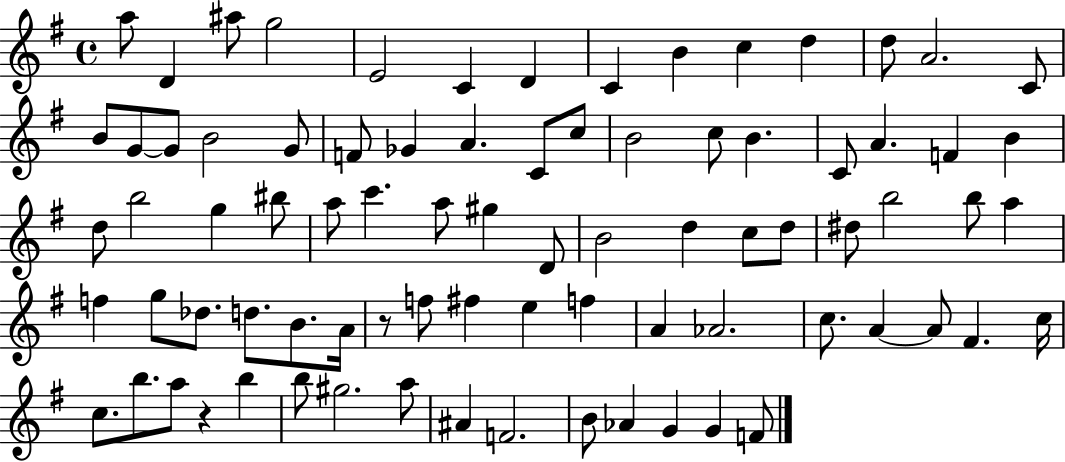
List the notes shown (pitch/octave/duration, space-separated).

A5/e D4/q A#5/e G5/h E4/h C4/q D4/q C4/q B4/q C5/q D5/q D5/e A4/h. C4/e B4/e G4/e G4/e B4/h G4/e F4/e Gb4/q A4/q. C4/e C5/e B4/h C5/e B4/q. C4/e A4/q. F4/q B4/q D5/e B5/h G5/q B#5/e A5/e C6/q. A5/e G#5/q D4/e B4/h D5/q C5/e D5/e D#5/e B5/h B5/e A5/q F5/q G5/e Db5/e. D5/e. B4/e. A4/s R/e F5/e F#5/q E5/q F5/q A4/q Ab4/h. C5/e. A4/q A4/e F#4/q. C5/s C5/e. B5/e. A5/e R/q B5/q B5/e G#5/h. A5/e A#4/q F4/h. B4/e Ab4/q G4/q G4/q F4/e